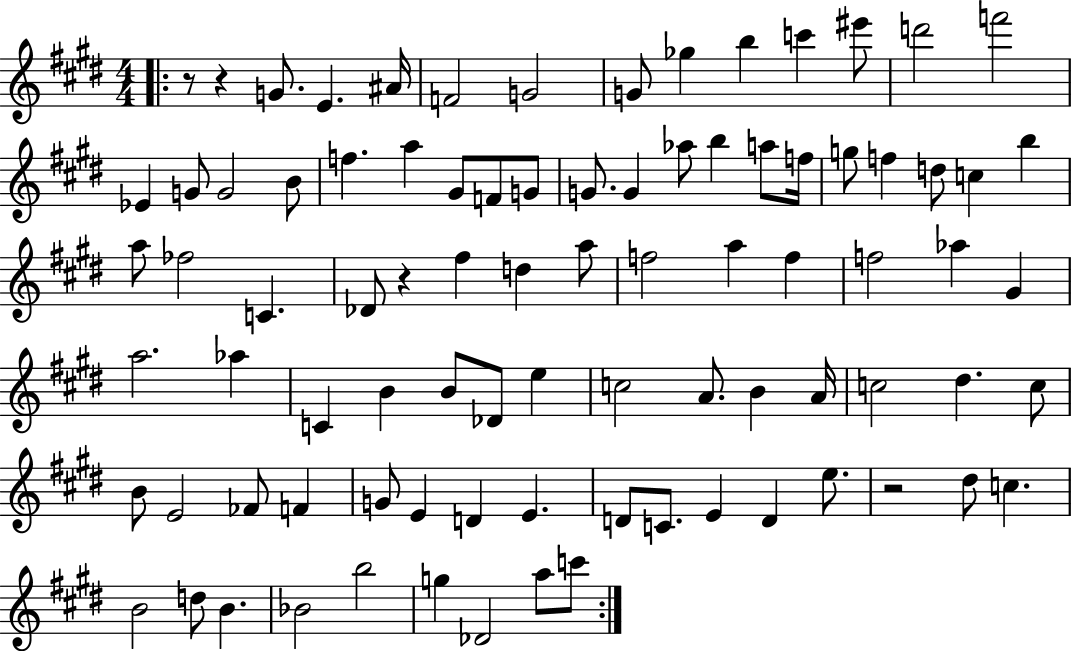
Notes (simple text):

R/e R/q G4/e. E4/q. A#4/s F4/h G4/h G4/e Gb5/q B5/q C6/q E#6/e D6/h F6/h Eb4/q G4/e G4/h B4/e F5/q. A5/q G#4/e F4/e G4/e G4/e. G4/q Ab5/e B5/q A5/e F5/s G5/e F5/q D5/e C5/q B5/q A5/e Fb5/h C4/q. Db4/e R/q F#5/q D5/q A5/e F5/h A5/q F5/q F5/h Ab5/q G#4/q A5/h. Ab5/q C4/q B4/q B4/e Db4/e E5/q C5/h A4/e. B4/q A4/s C5/h D#5/q. C5/e B4/e E4/h Fb4/e F4/q G4/e E4/q D4/q E4/q. D4/e C4/e. E4/q D4/q E5/e. R/h D#5/e C5/q. B4/h D5/e B4/q. Bb4/h B5/h G5/q Db4/h A5/e C6/e